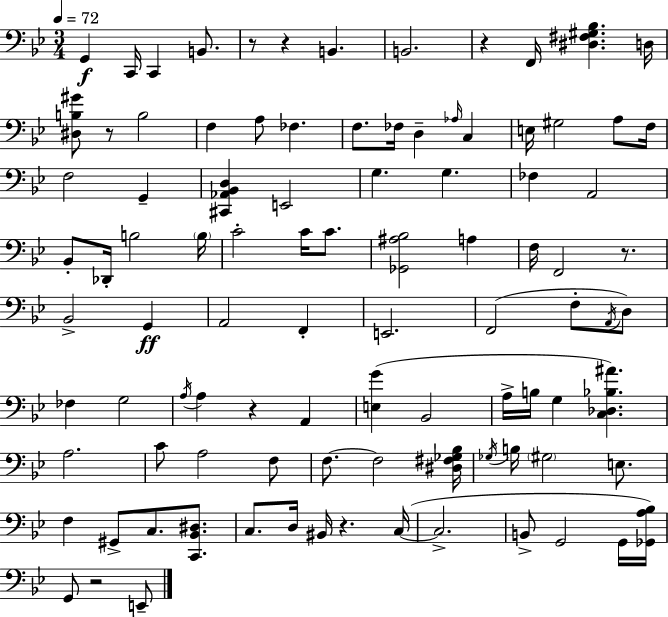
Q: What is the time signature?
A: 3/4